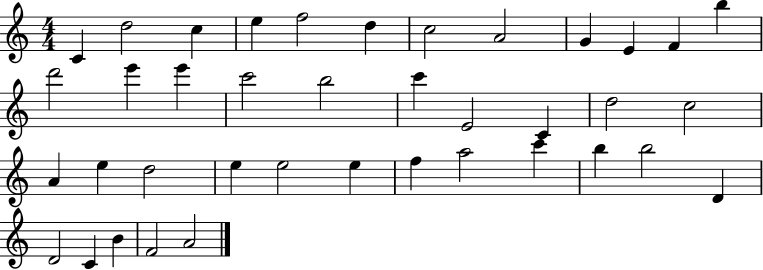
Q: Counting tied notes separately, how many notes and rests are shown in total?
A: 39